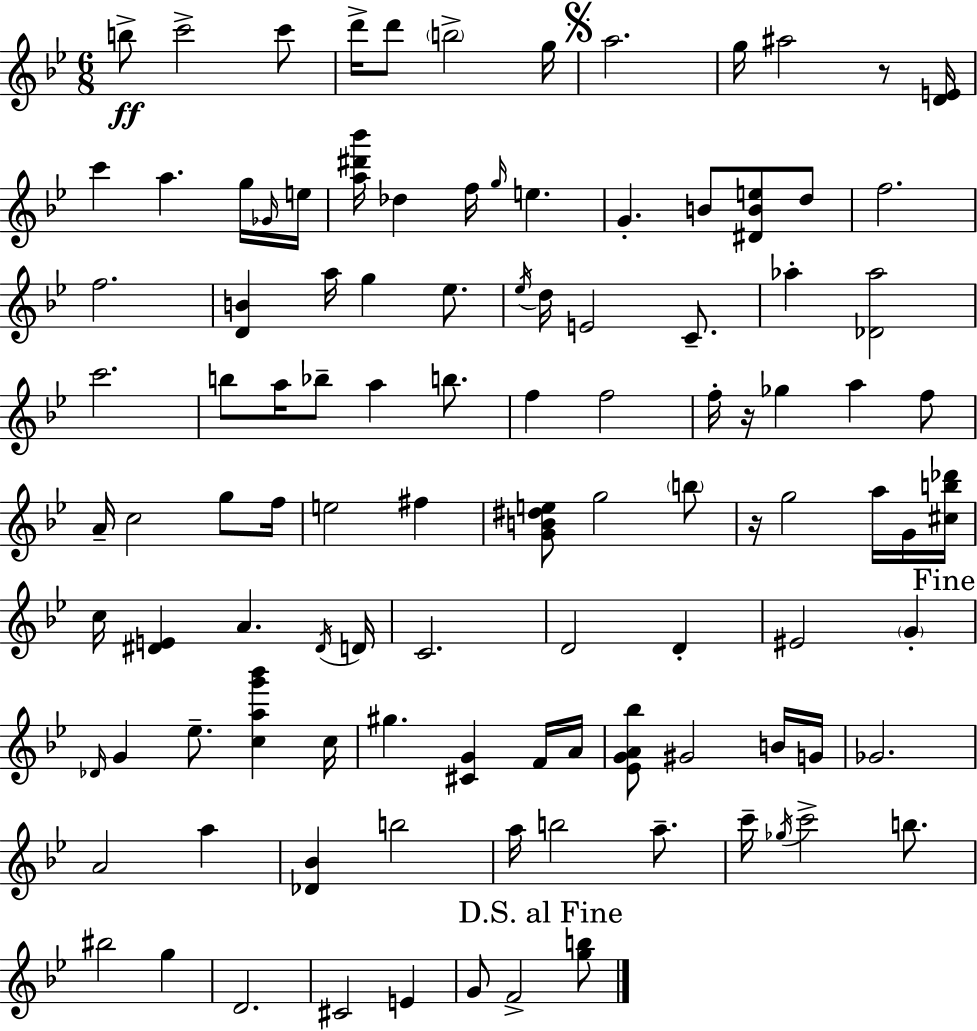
{
  \clef treble
  \numericTimeSignature
  \time 6/8
  \key g \minor
  b''8->\ff c'''2-> c'''8 | d'''16-> d'''8 \parenthesize b''2-> g''16 | \mark \markup { \musicglyph "scripts.segno" } a''2. | g''16 ais''2 r8 <d' e'>16 | \break c'''4 a''4. g''16 \grace { ges'16 } e''16 | <a'' dis''' bes'''>16 des''4 f''16 \grace { g''16 } e''4. | g'4.-. b'8 <dis' b' e''>8 d''8 | f''2. | \break f''2. | <d' b'>4 a''16 g''4 ees''8. | \acciaccatura { ees''16 } d''16 e'2 c'8.-- | aes''4-. <des' aes''>2 | \break c'''2. | b''8 a''16 bes''8-- a''4 b''8. | f''4 f''2 | f''16-. r16 ges''4 a''4 f''8 | \break a'16-- c''2 g''8 f''16 | e''2 fis''4 | <g' b' dis'' e''>8 g''2 \parenthesize b''8 | r16 g''2 a''16 g'16 <cis'' b'' des'''>16 | \break c''16 <dis' e'>4 a'4. \acciaccatura { dis'16 } d'16 | c'2. | d'2 d'4-. | eis'2 \parenthesize g'4-. | \break \once \override Score.RehearsalMark.break-visibility = #begin-of-line-invisible \once \override Score.RehearsalMark.self-alignment-X = #RIGHT \mark "Fine" \grace { des'16 } g'4 ees''8.-- <c'' a'' g''' bes'''>4 c''16 | gis''4. <cis' g'>4 f'16 a'16 | <ees' g' a' bes''>8 gis'2 b'16 g'16 | ges'2. | \break a'2 a''4 | <des' bes'>4 b''2 | a''16 b''2 a''8.-- | c'''16-- \acciaccatura { ges''16 } c'''2-> b''8. | \break bis''2 g''4 | d'2. | cis'2 e'4 | g'8 f'2-> <g'' b''>8 | \break \once \override Score.RehearsalMark.break-visibility = #begin-of-line-invisible \once \override Score.RehearsalMark.self-alignment-X = #RIGHT \mark "D.S. al Fine" \bar "|."
}